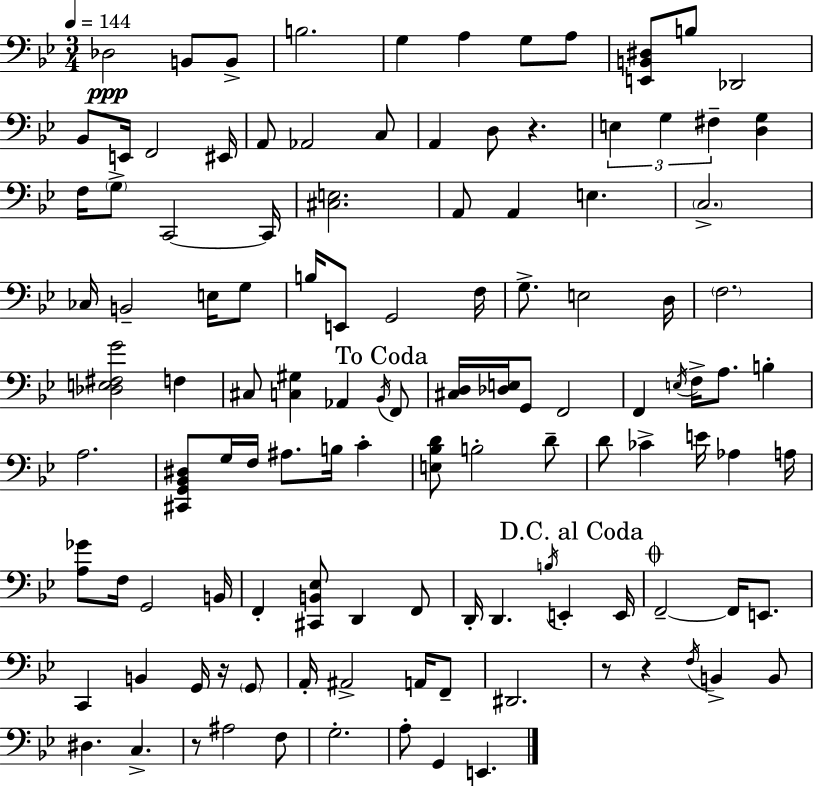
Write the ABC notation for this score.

X:1
T:
M:3/4
L:1/8
Q:1/4=144
K:Gm clef=bass
!ppp!_D,4 =B,, !accent!=B,, | =B,6 | G,2 A,2 G, A, | [=E,,=B,,^D,] =B, _D,,4 |
B,, =E,,/2 F,,4 ^E,,/2 | A,, _A,,4 C, | A,,2 D, z3 | (3=E,2 G,2 !tenuto!^F,2 [D,G,]2 |
F,/2 !accent!G, C,,4- C,,/2 | [^C,=E,]6 | A,, A,,2 =E,3 | !accent!C,6 |
_C,/2 !tenuto!=B,,4 =E,/2 G, | =B,/2 =E,, G,,4 F,/2 | !accent!G,3/2 =E,4 D,/2 | F,6 |
[_D,=E,^F,G]4 =F,2 | ^C, [=C,^G,]2 _A,,2 {/B,,/2} F,, "^To Coda"| [^C,D,]/2 [_D,=E,]/2 G,, F,,4 | F,,2 {/=E,/2} !accent!F,/2 A,3/2 .=B,2 |
A,6 | [^C,,G,,B,,^D,] G,/2 F,/2 ^A,3/2 =B,/2 .=C2 | [=E,B,D] .=B,4 !tenuto!D | D !accent!_C2 =E/2 _A,2 =A,/2 |
[A,_G] F,/2 =G,,4 =B,,/2 | .F,,2 [^C,,=B,,E,] D,,2 F,, | .D,,/2 D,,3 {/=B,/2} .=E,,2 =E,,/2 "^D.C. al Coda"| !coda!!tenuto!F,,4- F,,/2 =E,,3/2 |
C,,2 =B,,2 G,,/2 z/2 G,, | .A,,/2 !accent!^A,,4 =A,,/2 !tenuto!F,, | ^D,,6 | z z2 {/F,/2} !accent!=B,,2 =B,, |
^D,3 !accent!C,3 | z ^A,4 F, | .G,6 | .A, G,,2 =E,,3 |]